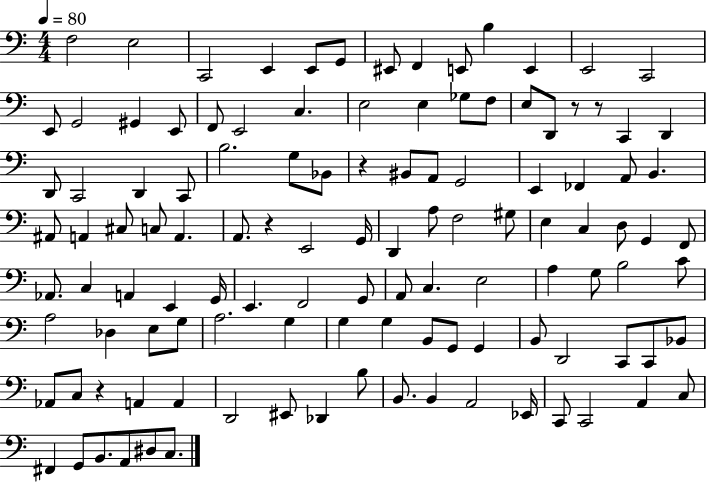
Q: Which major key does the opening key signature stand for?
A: C major